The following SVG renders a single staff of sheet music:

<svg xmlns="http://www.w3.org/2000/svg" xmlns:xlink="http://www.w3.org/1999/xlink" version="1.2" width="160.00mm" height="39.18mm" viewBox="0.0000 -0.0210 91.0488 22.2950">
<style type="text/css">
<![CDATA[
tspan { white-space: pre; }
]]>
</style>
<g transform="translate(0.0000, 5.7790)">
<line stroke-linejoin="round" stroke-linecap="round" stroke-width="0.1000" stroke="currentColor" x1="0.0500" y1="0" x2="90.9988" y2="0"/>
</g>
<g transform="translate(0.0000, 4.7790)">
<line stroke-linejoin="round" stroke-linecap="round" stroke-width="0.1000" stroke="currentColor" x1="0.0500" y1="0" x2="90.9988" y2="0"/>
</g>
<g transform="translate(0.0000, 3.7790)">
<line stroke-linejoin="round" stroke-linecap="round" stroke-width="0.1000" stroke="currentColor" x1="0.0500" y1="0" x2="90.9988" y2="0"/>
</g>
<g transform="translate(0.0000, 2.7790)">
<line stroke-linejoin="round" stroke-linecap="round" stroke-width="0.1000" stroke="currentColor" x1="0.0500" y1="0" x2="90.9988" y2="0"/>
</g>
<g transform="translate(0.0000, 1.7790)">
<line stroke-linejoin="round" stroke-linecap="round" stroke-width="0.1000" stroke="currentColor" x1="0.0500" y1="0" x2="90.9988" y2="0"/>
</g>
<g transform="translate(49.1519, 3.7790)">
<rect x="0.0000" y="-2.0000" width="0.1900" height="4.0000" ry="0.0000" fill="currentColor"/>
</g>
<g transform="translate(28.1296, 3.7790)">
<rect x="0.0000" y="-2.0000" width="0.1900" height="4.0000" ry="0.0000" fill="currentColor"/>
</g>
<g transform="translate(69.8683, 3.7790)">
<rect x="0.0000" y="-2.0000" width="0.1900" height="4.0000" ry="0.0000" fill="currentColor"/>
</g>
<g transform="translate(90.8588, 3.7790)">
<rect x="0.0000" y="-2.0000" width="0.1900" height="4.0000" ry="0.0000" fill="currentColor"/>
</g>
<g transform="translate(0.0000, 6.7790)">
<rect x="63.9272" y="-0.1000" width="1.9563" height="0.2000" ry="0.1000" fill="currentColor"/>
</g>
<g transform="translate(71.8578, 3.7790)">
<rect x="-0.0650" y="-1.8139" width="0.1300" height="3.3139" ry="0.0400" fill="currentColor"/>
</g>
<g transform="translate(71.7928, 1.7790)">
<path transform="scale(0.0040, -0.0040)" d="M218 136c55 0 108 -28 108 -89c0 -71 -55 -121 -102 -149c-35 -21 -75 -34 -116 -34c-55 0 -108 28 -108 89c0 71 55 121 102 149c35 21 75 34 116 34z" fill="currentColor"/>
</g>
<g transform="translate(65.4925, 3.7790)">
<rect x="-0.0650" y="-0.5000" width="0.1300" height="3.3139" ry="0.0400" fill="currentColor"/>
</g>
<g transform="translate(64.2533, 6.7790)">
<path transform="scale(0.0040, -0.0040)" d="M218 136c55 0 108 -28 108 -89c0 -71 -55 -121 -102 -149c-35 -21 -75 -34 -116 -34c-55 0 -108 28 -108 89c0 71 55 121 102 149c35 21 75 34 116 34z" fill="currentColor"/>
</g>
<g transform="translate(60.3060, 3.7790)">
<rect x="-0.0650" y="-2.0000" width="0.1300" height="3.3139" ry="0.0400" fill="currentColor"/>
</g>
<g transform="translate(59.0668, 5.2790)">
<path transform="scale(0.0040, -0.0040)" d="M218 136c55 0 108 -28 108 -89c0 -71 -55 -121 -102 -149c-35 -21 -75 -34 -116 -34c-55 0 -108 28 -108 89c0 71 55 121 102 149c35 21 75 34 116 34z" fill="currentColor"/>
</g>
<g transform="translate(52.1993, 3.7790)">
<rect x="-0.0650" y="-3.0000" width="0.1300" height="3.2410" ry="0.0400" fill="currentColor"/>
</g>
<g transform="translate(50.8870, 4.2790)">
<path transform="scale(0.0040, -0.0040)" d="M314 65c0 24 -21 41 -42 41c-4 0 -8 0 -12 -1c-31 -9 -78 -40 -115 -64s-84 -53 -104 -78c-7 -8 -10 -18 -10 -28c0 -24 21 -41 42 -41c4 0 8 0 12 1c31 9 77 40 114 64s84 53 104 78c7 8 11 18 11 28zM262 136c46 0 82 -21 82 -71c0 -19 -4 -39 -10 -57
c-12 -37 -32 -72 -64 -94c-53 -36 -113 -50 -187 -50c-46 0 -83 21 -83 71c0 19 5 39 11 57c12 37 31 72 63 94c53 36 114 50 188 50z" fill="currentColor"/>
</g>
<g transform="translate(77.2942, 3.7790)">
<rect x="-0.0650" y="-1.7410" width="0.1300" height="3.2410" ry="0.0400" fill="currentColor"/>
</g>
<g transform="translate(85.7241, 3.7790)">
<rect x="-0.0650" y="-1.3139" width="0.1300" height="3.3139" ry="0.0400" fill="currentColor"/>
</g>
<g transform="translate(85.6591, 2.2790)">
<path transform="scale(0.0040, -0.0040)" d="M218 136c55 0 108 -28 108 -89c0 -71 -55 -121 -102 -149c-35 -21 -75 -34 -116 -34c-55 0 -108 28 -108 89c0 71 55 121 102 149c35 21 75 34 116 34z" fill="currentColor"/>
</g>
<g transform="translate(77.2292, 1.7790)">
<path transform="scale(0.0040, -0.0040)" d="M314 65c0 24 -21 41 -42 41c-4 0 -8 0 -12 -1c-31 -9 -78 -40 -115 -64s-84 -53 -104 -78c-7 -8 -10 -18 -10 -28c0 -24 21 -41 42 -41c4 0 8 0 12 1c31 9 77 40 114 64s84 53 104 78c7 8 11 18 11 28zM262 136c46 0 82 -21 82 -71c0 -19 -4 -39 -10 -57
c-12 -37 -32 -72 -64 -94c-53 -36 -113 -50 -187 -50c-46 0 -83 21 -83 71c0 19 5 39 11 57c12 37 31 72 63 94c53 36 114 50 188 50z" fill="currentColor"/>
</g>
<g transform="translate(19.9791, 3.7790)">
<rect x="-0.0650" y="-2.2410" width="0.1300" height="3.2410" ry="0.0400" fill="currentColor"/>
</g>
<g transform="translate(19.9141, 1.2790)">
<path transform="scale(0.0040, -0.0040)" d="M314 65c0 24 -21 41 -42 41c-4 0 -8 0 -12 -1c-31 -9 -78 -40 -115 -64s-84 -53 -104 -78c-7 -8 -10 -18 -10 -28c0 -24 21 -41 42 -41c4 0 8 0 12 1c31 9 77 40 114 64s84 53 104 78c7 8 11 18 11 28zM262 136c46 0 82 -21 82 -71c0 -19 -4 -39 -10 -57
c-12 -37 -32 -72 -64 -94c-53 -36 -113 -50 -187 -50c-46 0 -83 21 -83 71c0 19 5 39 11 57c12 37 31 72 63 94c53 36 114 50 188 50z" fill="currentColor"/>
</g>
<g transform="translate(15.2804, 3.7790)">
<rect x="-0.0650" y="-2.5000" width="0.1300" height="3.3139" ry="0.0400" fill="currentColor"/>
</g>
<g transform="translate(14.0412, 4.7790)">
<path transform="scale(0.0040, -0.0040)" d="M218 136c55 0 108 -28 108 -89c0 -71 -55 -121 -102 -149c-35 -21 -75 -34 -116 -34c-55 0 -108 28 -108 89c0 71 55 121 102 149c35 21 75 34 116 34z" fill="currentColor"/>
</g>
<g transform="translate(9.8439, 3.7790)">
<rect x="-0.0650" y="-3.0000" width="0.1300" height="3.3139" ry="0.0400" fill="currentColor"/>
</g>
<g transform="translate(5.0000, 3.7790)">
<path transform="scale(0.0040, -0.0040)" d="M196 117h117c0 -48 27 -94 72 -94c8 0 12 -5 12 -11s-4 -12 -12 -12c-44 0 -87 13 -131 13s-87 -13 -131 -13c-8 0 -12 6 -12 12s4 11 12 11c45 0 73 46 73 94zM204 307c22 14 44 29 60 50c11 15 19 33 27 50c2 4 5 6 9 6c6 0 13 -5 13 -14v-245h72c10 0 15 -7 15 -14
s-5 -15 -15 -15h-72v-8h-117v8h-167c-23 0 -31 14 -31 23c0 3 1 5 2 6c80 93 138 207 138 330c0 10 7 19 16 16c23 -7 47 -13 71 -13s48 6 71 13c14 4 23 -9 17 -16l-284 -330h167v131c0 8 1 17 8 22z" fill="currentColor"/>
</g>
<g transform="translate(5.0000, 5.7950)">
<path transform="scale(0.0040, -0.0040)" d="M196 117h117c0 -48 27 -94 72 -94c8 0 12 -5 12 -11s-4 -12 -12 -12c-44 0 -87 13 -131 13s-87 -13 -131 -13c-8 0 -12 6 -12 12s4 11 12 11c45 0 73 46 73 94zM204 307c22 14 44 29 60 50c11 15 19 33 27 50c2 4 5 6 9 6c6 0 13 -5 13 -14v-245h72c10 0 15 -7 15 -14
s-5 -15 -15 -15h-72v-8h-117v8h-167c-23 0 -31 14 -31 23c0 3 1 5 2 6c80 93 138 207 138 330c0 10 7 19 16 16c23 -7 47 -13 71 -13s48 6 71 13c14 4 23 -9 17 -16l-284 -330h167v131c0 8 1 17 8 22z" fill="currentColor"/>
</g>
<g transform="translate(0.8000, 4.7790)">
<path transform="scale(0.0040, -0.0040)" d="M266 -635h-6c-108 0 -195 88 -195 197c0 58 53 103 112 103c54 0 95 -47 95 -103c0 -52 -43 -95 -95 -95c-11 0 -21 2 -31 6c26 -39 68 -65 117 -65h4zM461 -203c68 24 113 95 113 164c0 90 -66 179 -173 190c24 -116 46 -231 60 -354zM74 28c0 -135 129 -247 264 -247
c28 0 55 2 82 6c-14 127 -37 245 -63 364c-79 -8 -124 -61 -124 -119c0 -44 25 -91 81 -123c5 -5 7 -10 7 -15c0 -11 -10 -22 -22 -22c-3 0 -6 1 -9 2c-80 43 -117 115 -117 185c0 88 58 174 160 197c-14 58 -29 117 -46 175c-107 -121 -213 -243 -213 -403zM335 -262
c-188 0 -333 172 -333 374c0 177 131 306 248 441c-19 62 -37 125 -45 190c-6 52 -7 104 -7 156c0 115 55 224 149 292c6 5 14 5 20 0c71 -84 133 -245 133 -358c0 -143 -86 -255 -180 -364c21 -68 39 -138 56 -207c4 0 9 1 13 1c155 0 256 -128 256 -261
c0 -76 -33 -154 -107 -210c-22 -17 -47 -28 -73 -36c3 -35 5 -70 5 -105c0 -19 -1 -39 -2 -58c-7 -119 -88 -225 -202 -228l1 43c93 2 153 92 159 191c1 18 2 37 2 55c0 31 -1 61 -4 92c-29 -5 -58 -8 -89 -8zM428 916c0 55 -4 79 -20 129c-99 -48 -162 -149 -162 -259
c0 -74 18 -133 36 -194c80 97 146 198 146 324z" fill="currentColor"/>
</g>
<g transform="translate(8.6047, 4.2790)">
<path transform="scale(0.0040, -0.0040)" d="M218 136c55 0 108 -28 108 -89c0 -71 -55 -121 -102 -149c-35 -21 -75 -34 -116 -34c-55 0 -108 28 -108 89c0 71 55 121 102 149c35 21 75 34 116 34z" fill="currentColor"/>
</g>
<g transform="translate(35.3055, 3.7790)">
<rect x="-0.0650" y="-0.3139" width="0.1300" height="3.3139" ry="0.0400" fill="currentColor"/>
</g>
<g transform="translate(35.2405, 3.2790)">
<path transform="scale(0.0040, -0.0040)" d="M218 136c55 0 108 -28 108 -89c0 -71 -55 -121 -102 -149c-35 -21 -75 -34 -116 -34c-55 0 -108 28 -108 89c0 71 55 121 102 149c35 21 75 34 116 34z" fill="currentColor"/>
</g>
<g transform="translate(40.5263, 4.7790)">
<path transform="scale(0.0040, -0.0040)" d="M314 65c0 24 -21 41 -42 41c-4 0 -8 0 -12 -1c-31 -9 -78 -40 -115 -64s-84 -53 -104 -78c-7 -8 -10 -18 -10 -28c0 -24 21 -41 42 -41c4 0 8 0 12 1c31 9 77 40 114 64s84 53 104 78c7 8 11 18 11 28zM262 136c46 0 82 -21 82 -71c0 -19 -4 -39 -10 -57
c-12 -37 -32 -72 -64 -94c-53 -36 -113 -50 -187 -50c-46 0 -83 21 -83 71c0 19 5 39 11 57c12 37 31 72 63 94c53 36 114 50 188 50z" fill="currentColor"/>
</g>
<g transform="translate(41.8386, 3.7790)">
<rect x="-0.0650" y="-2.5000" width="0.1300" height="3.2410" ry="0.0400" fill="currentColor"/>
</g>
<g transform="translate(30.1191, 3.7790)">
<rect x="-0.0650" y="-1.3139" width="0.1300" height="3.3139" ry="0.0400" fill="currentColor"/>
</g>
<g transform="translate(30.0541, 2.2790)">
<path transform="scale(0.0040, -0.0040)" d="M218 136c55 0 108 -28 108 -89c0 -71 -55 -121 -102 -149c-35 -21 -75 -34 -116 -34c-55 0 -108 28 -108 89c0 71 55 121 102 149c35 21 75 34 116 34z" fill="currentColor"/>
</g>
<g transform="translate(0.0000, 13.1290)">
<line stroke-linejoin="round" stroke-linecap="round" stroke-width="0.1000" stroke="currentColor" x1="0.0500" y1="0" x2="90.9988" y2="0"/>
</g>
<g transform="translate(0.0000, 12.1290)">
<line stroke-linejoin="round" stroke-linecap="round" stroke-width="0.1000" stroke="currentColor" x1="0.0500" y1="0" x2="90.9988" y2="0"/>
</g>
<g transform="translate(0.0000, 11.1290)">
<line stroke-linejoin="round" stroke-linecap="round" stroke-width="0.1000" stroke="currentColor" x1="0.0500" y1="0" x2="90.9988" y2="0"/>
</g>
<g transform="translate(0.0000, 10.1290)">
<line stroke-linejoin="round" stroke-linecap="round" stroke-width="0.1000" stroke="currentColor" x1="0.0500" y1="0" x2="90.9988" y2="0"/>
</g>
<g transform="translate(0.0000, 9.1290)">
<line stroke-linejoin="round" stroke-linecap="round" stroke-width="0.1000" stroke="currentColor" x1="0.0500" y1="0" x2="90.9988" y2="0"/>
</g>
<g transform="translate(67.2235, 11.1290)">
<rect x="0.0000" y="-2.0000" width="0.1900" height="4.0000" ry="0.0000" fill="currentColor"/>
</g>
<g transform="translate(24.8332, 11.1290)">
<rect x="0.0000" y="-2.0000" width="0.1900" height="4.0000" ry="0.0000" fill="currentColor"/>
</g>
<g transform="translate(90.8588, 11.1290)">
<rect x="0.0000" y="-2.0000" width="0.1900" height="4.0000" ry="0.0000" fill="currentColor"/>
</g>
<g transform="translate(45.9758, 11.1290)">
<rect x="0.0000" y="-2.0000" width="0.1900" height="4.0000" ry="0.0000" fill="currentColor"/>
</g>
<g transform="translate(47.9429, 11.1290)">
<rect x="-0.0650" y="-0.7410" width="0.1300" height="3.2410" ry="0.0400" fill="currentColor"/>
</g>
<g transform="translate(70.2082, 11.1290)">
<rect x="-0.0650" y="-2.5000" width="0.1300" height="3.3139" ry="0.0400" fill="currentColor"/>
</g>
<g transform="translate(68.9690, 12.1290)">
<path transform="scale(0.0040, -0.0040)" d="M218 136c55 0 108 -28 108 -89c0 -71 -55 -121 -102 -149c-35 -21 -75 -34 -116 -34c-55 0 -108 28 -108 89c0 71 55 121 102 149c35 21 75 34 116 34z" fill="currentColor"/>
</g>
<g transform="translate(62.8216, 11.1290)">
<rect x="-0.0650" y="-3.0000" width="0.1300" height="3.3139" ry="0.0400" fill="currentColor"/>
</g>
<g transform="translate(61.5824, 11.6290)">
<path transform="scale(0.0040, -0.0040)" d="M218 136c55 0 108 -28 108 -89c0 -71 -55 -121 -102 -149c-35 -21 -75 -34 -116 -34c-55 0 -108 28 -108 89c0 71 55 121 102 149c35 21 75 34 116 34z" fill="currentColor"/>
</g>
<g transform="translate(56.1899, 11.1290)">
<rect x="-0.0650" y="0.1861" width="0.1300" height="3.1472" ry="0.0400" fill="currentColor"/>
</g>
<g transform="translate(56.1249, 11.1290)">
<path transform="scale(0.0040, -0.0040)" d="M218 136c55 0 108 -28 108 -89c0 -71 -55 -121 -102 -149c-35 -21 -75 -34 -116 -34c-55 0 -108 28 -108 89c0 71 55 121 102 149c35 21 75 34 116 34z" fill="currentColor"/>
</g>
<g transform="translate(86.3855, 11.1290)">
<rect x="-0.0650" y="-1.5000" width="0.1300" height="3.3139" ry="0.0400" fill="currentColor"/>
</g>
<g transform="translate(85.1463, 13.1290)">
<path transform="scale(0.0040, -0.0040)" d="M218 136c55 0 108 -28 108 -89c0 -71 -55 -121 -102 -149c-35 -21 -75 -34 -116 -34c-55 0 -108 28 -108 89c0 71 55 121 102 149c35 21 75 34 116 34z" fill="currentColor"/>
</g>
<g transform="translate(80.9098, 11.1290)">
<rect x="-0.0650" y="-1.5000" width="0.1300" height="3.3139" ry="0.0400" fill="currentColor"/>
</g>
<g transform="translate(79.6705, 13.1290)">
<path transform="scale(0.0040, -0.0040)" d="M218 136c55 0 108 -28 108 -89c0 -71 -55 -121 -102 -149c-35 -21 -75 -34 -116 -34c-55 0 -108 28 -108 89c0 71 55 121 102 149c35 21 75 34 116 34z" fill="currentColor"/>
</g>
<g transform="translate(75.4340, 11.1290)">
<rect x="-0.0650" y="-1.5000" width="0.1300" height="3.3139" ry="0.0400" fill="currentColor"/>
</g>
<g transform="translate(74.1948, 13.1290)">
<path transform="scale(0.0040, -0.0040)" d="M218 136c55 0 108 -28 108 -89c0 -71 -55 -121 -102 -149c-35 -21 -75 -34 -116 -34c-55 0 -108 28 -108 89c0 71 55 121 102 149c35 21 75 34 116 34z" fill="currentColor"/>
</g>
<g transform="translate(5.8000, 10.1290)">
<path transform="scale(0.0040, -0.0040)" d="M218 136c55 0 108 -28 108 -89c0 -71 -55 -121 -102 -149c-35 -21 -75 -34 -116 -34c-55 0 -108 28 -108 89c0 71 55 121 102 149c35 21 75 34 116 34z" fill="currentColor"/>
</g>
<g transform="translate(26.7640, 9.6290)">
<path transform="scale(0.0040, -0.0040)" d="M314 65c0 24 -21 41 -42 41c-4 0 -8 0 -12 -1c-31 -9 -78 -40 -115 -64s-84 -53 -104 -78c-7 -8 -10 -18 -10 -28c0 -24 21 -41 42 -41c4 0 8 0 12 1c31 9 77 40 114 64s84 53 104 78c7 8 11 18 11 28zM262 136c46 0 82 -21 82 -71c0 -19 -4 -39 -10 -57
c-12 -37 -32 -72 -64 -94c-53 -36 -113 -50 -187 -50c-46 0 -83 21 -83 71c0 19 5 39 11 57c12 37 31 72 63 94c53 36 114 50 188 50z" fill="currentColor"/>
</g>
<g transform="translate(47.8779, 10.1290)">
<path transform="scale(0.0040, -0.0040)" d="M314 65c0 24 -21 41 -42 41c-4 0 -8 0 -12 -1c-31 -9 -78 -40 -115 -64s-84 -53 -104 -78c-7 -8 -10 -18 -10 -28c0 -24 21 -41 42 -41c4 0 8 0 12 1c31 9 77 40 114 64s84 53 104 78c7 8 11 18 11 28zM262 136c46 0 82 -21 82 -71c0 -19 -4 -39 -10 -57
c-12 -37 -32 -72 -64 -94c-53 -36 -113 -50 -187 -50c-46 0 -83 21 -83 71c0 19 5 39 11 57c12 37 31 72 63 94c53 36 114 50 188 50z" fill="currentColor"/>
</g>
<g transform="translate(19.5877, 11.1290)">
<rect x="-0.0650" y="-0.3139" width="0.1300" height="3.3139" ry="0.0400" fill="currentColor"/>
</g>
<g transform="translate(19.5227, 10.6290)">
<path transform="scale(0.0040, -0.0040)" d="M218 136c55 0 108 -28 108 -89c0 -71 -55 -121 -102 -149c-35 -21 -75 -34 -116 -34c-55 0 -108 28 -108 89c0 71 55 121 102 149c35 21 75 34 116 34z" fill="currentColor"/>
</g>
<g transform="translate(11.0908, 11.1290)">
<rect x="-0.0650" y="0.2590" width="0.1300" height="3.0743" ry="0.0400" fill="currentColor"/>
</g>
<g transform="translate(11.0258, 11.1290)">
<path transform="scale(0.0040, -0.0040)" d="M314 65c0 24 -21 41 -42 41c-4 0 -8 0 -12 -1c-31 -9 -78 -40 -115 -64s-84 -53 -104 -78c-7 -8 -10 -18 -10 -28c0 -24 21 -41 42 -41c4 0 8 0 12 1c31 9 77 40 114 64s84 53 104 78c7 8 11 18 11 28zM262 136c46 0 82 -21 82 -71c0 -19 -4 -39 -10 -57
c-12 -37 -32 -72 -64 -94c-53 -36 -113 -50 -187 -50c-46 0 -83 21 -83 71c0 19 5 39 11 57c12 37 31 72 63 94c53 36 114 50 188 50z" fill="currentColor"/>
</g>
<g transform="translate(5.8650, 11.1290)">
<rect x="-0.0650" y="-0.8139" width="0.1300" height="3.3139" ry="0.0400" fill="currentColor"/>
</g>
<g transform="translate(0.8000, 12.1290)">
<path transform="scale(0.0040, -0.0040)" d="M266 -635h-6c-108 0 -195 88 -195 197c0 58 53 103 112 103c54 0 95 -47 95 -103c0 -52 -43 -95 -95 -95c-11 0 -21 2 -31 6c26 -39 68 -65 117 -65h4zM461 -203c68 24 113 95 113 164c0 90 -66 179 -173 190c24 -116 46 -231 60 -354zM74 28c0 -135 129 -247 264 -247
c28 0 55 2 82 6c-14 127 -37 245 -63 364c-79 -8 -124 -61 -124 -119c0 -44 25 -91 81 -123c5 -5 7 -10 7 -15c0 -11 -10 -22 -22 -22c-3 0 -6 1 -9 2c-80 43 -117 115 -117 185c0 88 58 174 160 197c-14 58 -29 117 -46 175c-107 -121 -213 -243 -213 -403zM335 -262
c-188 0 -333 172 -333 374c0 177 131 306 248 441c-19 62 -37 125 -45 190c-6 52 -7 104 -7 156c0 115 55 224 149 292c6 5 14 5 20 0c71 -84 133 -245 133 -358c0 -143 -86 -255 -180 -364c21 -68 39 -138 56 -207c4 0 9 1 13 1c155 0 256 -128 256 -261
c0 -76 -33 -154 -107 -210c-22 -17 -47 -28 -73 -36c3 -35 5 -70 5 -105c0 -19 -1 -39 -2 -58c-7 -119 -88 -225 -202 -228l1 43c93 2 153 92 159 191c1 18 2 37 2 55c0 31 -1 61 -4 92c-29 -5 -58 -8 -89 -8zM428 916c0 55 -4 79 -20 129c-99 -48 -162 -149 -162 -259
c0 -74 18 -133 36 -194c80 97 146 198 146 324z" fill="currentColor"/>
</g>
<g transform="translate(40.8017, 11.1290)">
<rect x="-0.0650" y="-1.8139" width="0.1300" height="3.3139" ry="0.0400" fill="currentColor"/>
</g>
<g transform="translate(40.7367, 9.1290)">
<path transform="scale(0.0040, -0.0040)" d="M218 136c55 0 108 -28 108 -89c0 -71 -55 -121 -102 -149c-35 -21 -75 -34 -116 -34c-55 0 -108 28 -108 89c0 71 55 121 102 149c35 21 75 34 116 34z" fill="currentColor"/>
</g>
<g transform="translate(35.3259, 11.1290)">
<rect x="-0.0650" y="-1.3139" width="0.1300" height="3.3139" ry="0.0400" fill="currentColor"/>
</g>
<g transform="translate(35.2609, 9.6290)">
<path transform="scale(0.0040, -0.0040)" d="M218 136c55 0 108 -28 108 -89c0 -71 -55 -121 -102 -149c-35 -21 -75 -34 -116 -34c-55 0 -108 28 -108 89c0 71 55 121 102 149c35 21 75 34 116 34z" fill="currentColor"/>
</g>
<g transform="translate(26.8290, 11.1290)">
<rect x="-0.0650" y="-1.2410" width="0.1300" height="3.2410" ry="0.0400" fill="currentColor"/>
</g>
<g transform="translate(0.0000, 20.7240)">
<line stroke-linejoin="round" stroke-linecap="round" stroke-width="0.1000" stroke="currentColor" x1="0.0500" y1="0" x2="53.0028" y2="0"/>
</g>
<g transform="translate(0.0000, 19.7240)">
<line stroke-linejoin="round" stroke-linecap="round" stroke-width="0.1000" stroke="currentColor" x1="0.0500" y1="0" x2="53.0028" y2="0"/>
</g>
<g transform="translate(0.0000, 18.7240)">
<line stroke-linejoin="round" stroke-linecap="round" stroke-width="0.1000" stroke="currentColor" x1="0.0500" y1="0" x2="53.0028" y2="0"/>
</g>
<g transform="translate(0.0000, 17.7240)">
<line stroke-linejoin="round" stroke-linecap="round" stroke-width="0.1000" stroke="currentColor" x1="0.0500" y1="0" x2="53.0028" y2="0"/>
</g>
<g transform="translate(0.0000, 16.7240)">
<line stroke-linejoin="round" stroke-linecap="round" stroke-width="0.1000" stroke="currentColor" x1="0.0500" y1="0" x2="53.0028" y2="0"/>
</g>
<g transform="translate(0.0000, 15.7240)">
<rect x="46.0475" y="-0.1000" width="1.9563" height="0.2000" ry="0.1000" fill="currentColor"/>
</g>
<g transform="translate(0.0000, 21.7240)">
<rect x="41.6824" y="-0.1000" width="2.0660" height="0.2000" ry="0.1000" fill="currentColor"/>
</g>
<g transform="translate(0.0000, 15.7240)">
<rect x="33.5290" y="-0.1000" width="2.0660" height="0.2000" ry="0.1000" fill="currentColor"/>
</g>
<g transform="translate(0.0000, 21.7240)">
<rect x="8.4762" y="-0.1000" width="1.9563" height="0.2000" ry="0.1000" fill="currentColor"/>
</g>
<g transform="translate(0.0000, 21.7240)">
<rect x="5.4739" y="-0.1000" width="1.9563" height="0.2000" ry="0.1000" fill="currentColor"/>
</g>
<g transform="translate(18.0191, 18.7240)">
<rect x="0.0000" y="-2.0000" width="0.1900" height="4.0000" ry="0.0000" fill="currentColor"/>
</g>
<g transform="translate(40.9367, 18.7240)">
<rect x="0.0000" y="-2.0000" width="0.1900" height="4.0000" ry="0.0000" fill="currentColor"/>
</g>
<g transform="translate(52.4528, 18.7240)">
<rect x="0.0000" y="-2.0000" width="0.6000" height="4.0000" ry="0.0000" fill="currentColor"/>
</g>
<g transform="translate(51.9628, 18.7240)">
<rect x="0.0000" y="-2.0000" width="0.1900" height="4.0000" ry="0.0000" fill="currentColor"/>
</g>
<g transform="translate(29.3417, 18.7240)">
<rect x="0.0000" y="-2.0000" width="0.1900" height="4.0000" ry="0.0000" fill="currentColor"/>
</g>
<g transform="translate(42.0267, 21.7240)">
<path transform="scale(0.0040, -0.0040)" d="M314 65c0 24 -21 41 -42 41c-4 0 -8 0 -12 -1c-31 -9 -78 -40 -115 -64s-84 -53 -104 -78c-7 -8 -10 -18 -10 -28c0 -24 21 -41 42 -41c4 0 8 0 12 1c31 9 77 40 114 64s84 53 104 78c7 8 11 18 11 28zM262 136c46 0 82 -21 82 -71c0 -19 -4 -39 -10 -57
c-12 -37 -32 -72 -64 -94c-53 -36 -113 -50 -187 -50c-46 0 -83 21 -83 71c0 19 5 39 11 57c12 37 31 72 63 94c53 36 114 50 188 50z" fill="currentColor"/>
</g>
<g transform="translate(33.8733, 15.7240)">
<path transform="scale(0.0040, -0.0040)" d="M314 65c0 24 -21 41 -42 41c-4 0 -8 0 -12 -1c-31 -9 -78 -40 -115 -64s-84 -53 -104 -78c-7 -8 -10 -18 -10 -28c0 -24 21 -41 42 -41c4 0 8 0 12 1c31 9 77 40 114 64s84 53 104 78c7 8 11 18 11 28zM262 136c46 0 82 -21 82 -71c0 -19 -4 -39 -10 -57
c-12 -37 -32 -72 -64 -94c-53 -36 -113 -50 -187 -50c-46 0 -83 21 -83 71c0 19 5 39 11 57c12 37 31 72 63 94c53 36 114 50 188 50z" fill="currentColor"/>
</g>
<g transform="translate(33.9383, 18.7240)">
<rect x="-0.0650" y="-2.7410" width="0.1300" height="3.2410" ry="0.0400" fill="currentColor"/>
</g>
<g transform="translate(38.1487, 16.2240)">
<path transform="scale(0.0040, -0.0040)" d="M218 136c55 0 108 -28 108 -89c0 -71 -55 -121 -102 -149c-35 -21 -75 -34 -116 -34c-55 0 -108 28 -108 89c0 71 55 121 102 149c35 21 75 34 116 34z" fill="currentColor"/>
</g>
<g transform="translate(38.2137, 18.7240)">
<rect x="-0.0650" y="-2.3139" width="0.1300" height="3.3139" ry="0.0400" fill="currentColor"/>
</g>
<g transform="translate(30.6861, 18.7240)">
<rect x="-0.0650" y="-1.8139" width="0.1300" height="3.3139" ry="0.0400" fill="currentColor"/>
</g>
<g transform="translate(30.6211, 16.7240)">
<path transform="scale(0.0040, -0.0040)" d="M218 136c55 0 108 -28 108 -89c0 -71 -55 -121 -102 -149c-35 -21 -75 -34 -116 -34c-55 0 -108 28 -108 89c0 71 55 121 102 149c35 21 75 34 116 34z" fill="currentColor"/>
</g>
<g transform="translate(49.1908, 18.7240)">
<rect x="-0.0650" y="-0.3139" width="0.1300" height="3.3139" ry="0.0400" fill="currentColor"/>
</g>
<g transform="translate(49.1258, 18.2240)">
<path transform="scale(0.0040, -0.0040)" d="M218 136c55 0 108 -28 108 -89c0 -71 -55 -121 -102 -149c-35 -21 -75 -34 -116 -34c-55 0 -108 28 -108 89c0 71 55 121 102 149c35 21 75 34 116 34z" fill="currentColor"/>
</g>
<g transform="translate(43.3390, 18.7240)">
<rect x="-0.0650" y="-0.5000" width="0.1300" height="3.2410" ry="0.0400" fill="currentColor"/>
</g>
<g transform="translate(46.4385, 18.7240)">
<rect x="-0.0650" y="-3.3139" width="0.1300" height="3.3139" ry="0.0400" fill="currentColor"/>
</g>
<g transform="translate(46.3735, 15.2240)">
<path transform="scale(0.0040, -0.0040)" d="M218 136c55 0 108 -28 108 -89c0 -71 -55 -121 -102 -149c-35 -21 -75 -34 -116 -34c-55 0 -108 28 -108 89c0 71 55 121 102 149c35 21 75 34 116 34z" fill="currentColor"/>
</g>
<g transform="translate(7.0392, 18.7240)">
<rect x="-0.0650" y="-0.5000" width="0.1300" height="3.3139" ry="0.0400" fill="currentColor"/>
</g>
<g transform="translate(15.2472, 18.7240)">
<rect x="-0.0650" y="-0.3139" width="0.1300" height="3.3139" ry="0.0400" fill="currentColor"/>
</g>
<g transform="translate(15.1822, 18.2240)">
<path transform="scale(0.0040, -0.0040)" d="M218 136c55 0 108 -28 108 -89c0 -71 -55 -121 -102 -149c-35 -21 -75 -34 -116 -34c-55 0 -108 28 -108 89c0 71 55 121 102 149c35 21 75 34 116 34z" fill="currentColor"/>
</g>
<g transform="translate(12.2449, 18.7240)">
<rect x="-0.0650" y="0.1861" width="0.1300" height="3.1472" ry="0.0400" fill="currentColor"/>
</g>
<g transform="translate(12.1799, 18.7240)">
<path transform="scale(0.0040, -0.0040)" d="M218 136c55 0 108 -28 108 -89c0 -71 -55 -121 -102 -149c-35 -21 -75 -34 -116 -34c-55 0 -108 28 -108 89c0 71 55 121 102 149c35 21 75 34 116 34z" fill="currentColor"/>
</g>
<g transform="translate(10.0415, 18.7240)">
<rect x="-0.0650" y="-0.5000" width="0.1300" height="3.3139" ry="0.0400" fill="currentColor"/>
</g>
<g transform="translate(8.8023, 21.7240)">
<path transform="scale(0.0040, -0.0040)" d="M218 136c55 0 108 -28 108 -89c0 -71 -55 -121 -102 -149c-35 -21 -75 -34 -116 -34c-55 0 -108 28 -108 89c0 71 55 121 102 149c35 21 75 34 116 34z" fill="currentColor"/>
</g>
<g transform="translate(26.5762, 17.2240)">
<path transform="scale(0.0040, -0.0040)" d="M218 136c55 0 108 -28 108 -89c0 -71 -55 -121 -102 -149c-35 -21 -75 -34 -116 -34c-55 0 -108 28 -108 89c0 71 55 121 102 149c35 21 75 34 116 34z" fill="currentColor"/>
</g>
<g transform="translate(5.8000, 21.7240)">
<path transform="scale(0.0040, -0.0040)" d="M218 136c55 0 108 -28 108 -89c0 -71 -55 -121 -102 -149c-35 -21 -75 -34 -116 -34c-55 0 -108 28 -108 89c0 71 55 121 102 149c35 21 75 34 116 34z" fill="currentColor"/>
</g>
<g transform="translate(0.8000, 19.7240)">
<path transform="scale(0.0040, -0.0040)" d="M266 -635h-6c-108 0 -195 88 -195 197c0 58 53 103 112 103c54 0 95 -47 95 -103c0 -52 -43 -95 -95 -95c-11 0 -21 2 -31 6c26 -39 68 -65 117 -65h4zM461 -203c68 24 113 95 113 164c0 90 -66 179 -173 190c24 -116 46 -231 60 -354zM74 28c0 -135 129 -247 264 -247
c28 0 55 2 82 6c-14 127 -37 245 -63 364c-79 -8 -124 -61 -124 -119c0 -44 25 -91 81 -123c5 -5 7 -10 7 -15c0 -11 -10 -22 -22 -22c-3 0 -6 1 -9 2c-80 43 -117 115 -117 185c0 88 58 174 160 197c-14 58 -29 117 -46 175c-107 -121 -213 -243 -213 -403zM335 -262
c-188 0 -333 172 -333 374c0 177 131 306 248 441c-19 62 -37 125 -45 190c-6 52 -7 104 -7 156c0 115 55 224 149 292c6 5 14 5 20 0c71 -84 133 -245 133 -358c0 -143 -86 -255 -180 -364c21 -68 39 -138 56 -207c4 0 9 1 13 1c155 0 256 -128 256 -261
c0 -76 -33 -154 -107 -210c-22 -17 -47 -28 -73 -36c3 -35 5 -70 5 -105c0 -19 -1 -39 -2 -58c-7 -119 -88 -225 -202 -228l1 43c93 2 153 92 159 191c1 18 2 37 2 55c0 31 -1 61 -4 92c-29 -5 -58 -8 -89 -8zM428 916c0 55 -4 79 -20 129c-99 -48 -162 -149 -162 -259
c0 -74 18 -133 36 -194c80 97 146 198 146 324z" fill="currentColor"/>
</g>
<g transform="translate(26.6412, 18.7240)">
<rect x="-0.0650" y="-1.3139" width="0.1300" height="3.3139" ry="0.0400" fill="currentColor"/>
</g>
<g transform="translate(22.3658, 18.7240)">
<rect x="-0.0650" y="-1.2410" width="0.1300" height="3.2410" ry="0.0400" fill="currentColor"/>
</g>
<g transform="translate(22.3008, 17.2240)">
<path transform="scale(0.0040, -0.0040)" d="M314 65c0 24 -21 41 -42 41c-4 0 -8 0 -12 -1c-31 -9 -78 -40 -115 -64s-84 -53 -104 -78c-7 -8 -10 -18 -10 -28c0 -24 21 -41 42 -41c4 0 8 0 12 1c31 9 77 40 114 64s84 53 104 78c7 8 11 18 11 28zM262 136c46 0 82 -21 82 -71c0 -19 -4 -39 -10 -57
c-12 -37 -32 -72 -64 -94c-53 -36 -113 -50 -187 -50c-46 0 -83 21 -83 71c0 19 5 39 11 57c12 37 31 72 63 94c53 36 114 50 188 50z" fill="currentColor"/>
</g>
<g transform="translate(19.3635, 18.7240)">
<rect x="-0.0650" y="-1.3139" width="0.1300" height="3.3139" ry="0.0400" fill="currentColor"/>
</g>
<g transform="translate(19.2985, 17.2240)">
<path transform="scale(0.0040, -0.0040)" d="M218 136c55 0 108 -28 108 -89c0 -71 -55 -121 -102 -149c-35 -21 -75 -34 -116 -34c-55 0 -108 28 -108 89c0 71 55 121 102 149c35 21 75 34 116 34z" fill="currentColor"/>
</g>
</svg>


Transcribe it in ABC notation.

X:1
T:
M:4/4
L:1/8
K:C
A2 G2 g4 | e2 c2 G4 | A4 F2 C2 | f2 f4 e2 |
d2 B4 c2 | e4 e2 f2 | d4 B2 A2 | G2 E2 E2 E2 |
C2 C2 B2 c2 | e2 e4 e2 | f2 a4 g2 | C4 b2 c2 |]